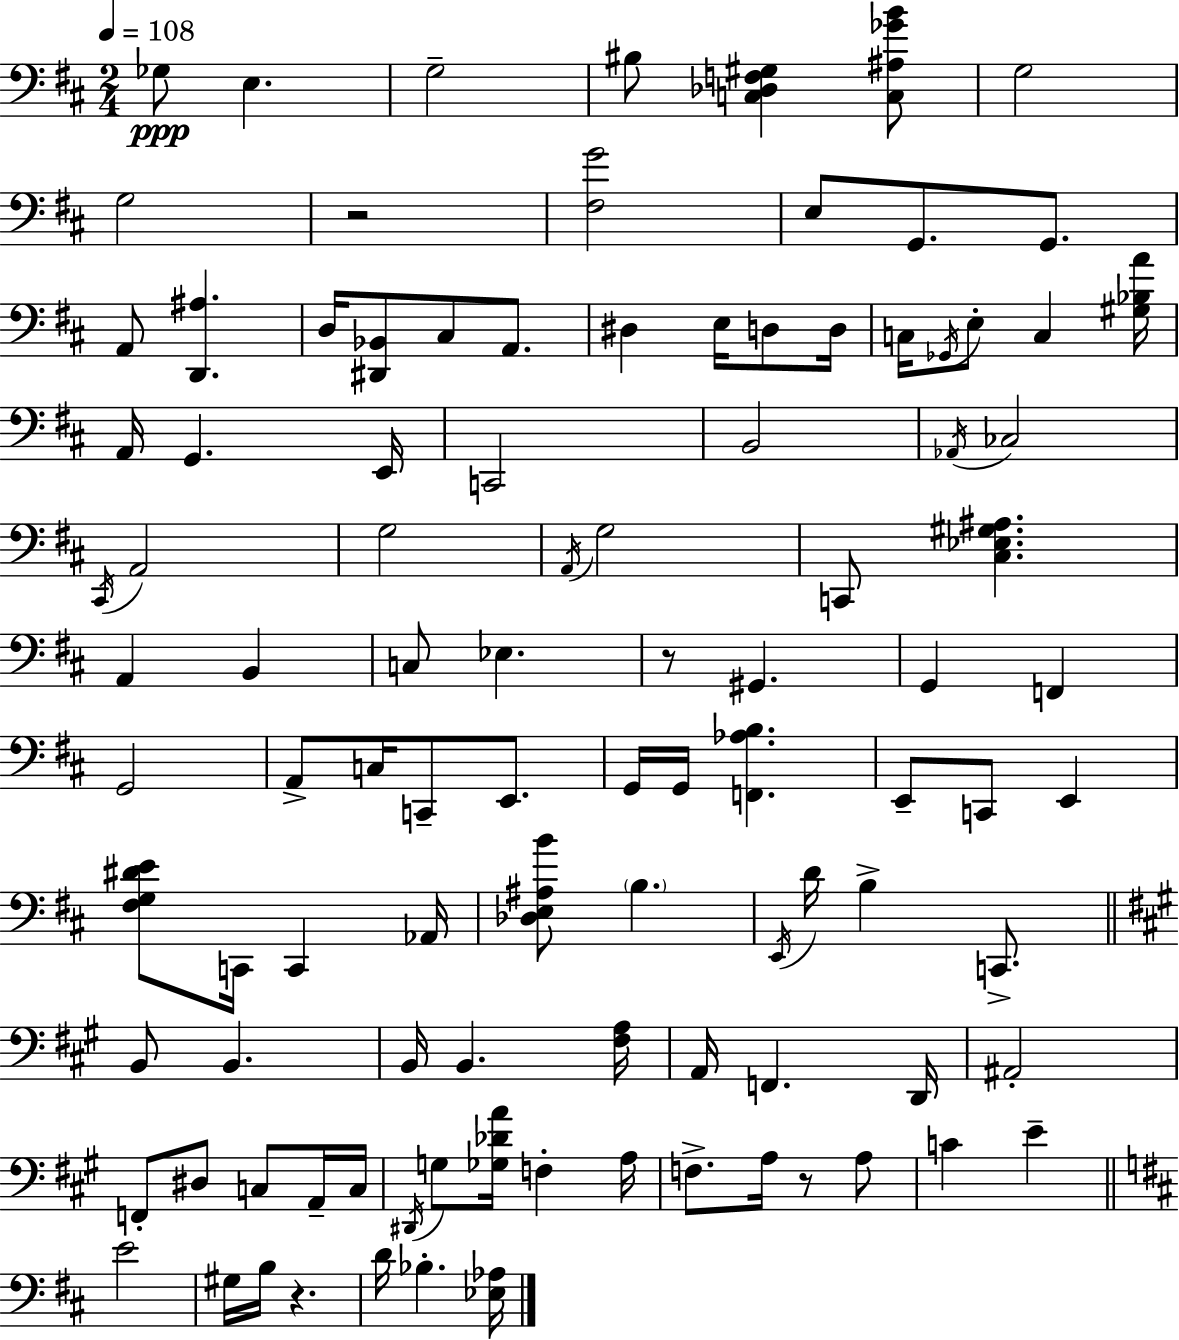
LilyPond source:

{
  \clef bass
  \numericTimeSignature
  \time 2/4
  \key d \major
  \tempo 4 = 108
  ges8\ppp e4. | g2-- | bis8 <c des f gis>4 <c ais ges' b'>8 | g2 | \break g2 | r2 | <fis g'>2 | e8 g,8. g,8. | \break a,8 <d, ais>4. | d16 <dis, bes,>8 cis8 a,8. | dis4 e16 d8 d16 | c16 \acciaccatura { ges,16 } e8-. c4 <gis bes a'>16 | \break a,16 g,4. e,16 | c,2 | b,2 | \acciaccatura { aes,16 } ces2 | \break \acciaccatura { cis,16 } a,2 | g2 | \acciaccatura { a,16 } g2 | c,8 <cis ees gis ais>4. | \break a,4 b,4 | c8 ees4. | r8 gis,4. | g,4 f,4 | \break g,2 | a,8-> c16 c,8-- e,8. | g,16 g,16 <f, aes b>4. | e,8-- c,8 e,4 | \break <fis g dis' e'>8 c,16 c,4 aes,16 | <des e ais b'>8 \parenthesize b4. | \acciaccatura { e,16 } d'16 b4-> c,8.-> | \bar "||" \break \key a \major b,8 b,4. | b,16 b,4. <fis a>16 | a,16 f,4. d,16 | ais,2-. | \break f,8-. dis8 c8 a,16-- c16 | \acciaccatura { dis,16 } g8 <ges des' a'>16 f4-. a16 | f8.-> a16 r8 a8 | c'4 e'4-- | \break \bar "||" \break \key d \major e'2 | gis16 b16 r4. | d'16 bes4.-. <ees aes>16 | \bar "|."
}